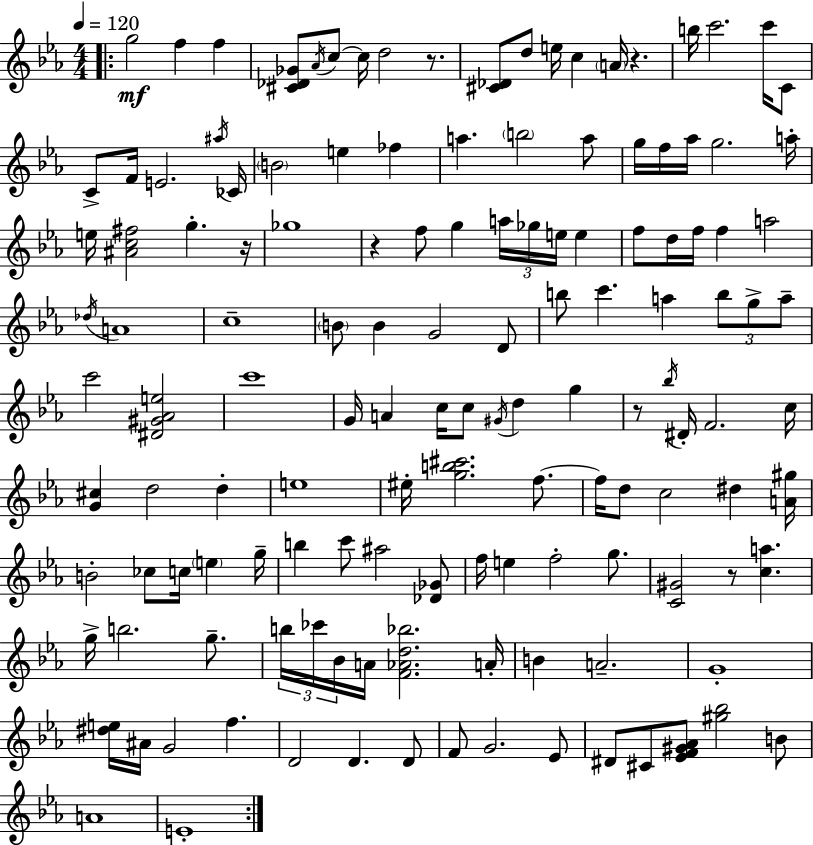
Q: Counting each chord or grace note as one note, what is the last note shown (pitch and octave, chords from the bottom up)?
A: E4